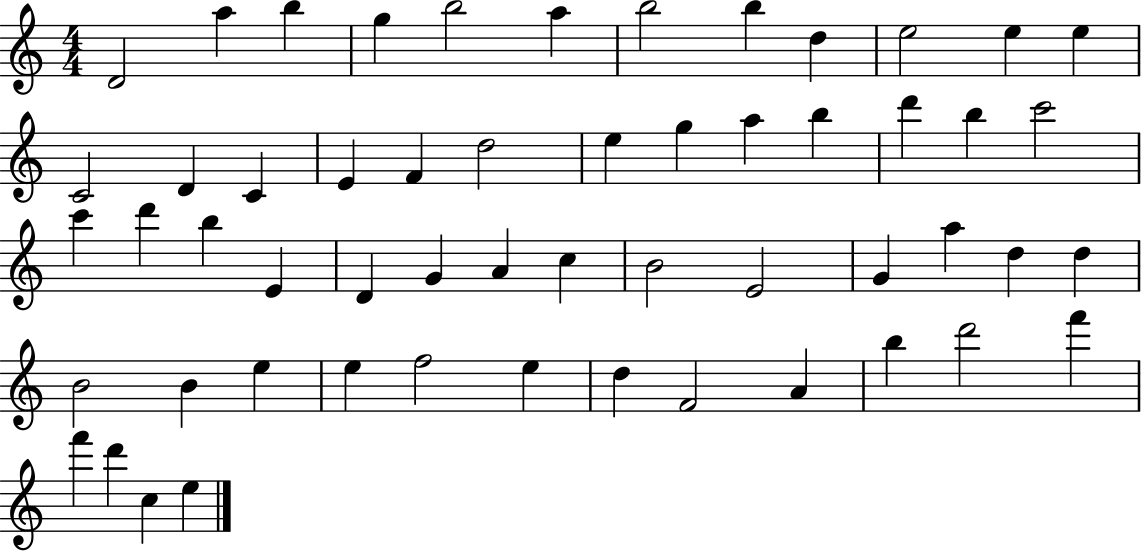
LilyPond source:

{
  \clef treble
  \numericTimeSignature
  \time 4/4
  \key c \major
  d'2 a''4 b''4 | g''4 b''2 a''4 | b''2 b''4 d''4 | e''2 e''4 e''4 | \break c'2 d'4 c'4 | e'4 f'4 d''2 | e''4 g''4 a''4 b''4 | d'''4 b''4 c'''2 | \break c'''4 d'''4 b''4 e'4 | d'4 g'4 a'4 c''4 | b'2 e'2 | g'4 a''4 d''4 d''4 | \break b'2 b'4 e''4 | e''4 f''2 e''4 | d''4 f'2 a'4 | b''4 d'''2 f'''4 | \break f'''4 d'''4 c''4 e''4 | \bar "|."
}